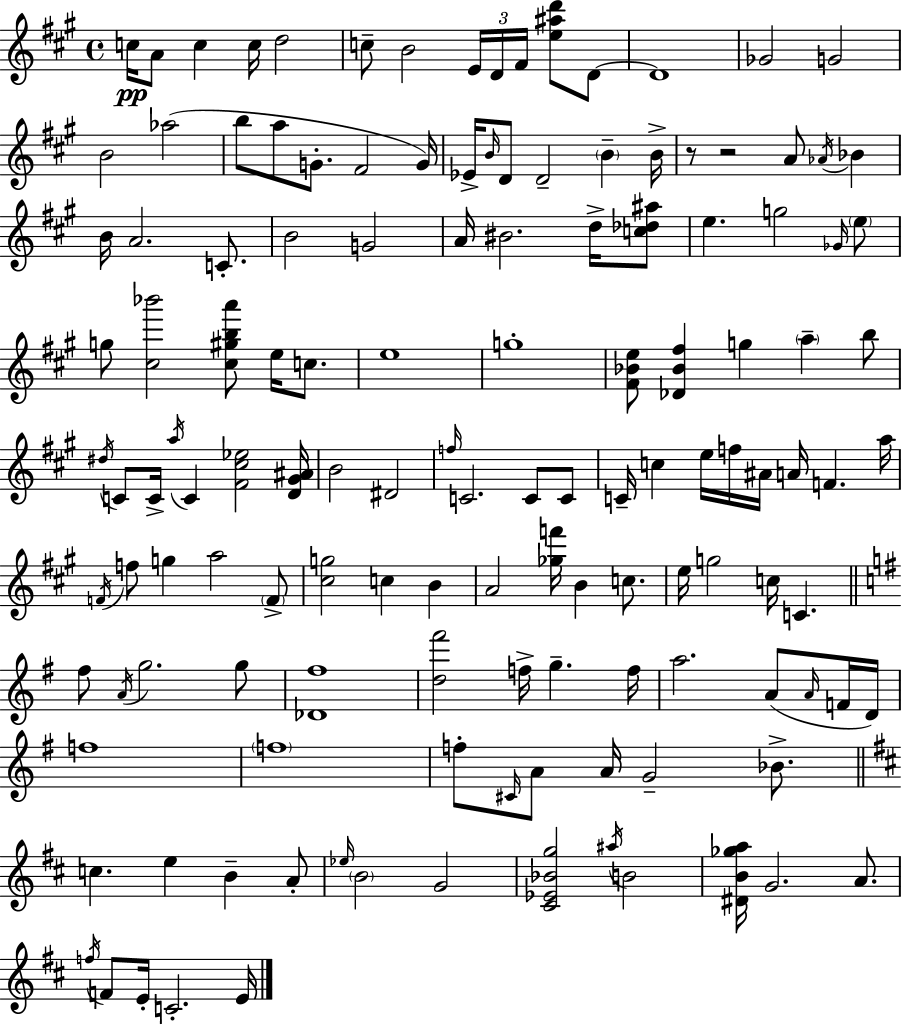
C5/s A4/e C5/q C5/s D5/h C5/e B4/h 3(E4/s D4/s F#4/s) [E5,A#5,D6]/e D4/e D4/w Gb4/h G4/h B4/h Ab5/h B5/e A5/e G4/e. F#4/h G4/s Eb4/s {B4/s} D4/e D4/h B4/q B4/s R/e R/h A4/e {Ab4/s} Bb4/q B4/s A4/h. C4/e. B4/h G4/h A4/s B#4/h. D5/s [C5,Db5,A#5]/e E5/q. G5/h {Gb4/s} E5/e G5/e [C#5,Bb6]/h [C#5,G#5,B5,A6]/e E5/s C5/e. E5/w G5/w [F#4,Bb4,E5]/e [Db4,Bb4,F#5]/q G5/q A5/q B5/e {D#5/s} C4/e C4/s {A5/s} C4/q [F#4,C#5,Eb5]/h [D4,G#4,A#4]/s B4/h D#4/h {F5/s} C4/h. C4/e C4/e C4/s C5/q E5/s F5/s A#4/s A4/s F4/q. A5/s {F4/s} F5/e G5/q A5/h F4/e [C#5,G5]/h C5/q B4/q A4/h [Gb5,F6]/s B4/q C5/e. E5/s G5/h C5/s C4/q. F#5/e {A4/s} G5/h. G5/e [Db4,F#5]/w [D5,F#6]/h F5/s G5/q. F5/s A5/h. A4/e {A4/s} F4/s D4/s F5/w F5/w F5/e {C#4/s} A4/e A4/s G4/h Bb4/e. C5/q. E5/q B4/q A4/e {Eb5/s} B4/h G4/h [C#4,Eb4,Bb4,G5]/h {A#5/s} B4/h [D#4,B4,Gb5,A5]/s G4/h. A4/e. {F5/s} F4/e E4/s C4/h. E4/s